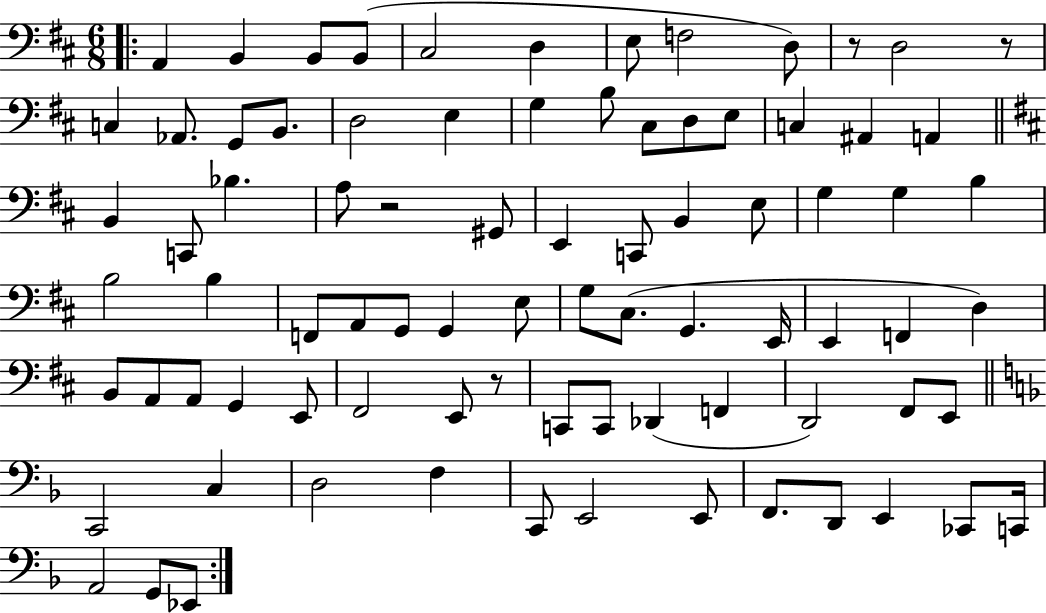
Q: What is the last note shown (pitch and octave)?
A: Eb2